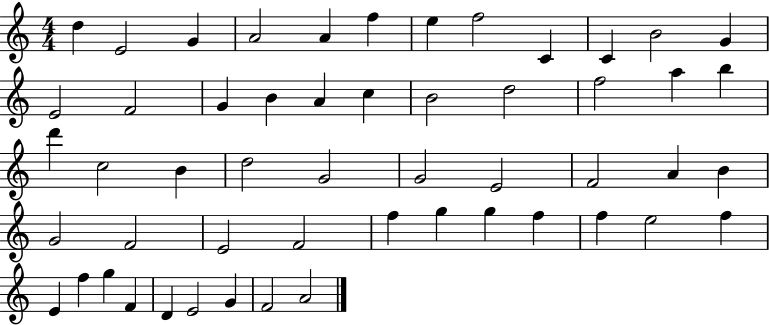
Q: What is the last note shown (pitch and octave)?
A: A4